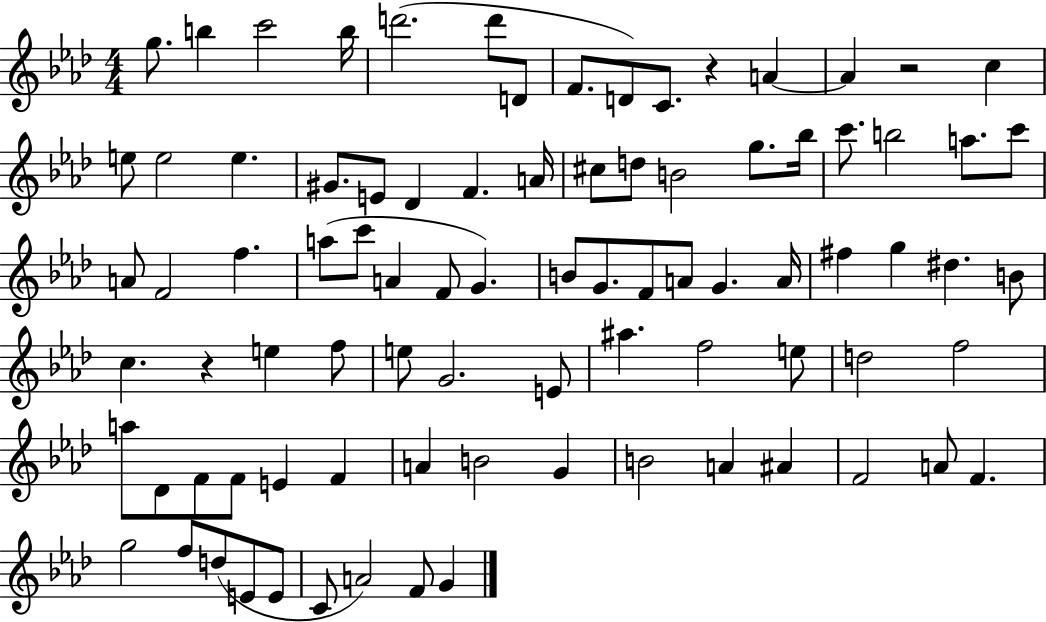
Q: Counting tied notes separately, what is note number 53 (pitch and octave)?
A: G4